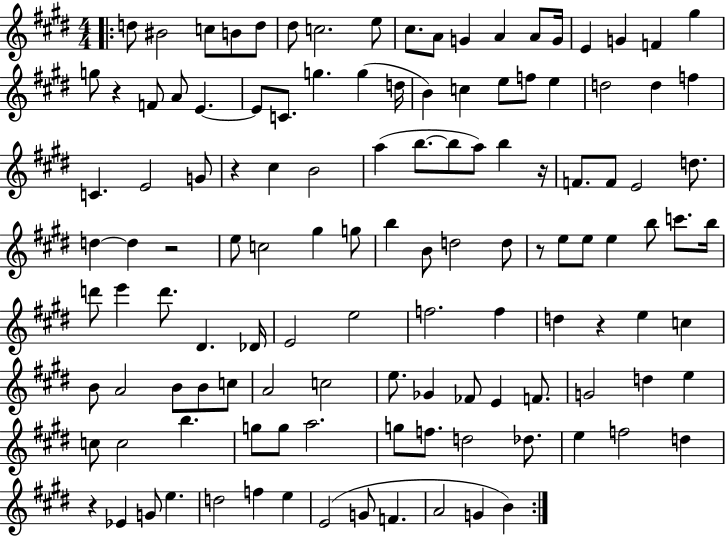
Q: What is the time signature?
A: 4/4